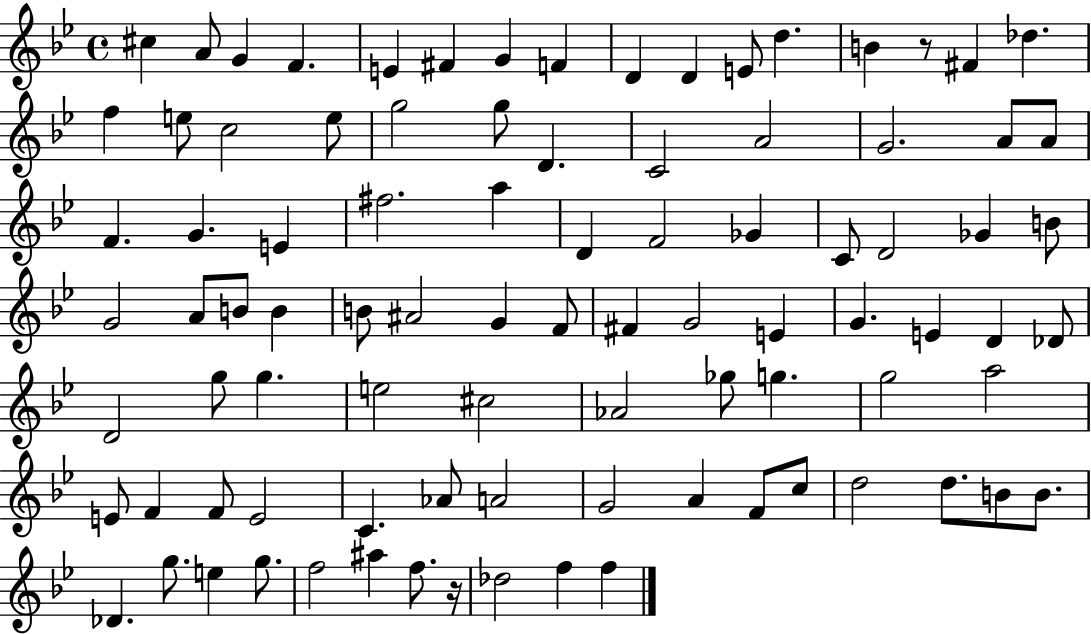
C#5/q A4/e G4/q F4/q. E4/q F#4/q G4/q F4/q D4/q D4/q E4/e D5/q. B4/q R/e F#4/q Db5/q. F5/q E5/e C5/h E5/e G5/h G5/e D4/q. C4/h A4/h G4/h. A4/e A4/e F4/q. G4/q. E4/q F#5/h. A5/q D4/q F4/h Gb4/q C4/e D4/h Gb4/q B4/e G4/h A4/e B4/e B4/q B4/e A#4/h G4/q F4/e F#4/q G4/h E4/q G4/q. E4/q D4/q Db4/e D4/h G5/e G5/q. E5/h C#5/h Ab4/h Gb5/e G5/q. G5/h A5/h E4/e F4/q F4/e E4/h C4/q. Ab4/e A4/h G4/h A4/q F4/e C5/e D5/h D5/e. B4/e B4/e. Db4/q. G5/e. E5/q G5/e. F5/h A#5/q F5/e. R/s Db5/h F5/q F5/q